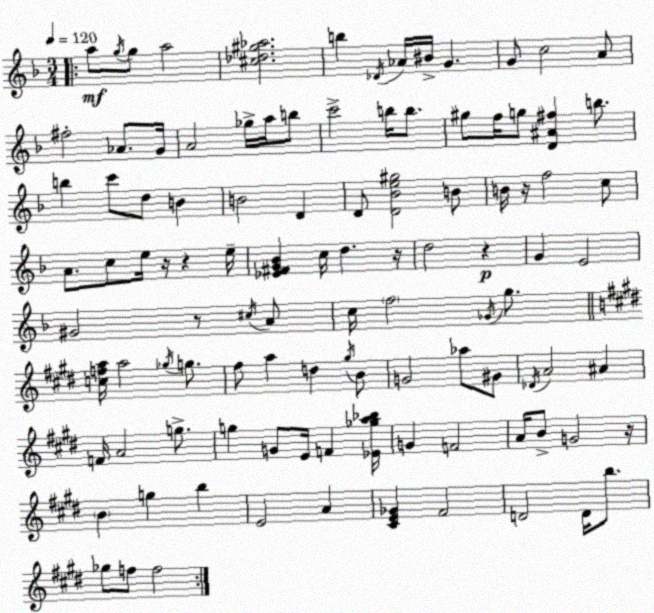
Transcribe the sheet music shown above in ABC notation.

X:1
T:
M:3/4
L:1/8
Q:1/4=120
K:F
|: !mf!a {/g/2} g a4 | [^c_d^g_a]6 | =b2 {/_D/2} _A/2 !accent!^B/2 G3 | G c4 A |
.^f4 _A3/2 G/2 | A4 !accent!_g/2 a/2 =b | !accent!c'4 =b/2 =b3/2 | ^g f/2 =g [D^A^f]2 =b3/2 |
=b2 c' d =B2 | =B4 D2 | D [DBe^g]4 =B | =B/2 z/2 f4 c |
A3/2 c e/2 z/2 z2 !tenuto!e/2 | [_E^FGB]2 c/2 d3 z/2 | d4 !p!z2 | G2 E4 |
^G4 z {/^c/2} A | c/2 f4 {/_G/2} =g3/2 ||
K:E
[=c=fa]/2 a4 {/_g/2} =g3/2 | f a2 =d2 {/g/2} B | =G4 _a ^G | {/_D/2} A4 ^A2 |
=F/2 A4 !accent!=g3/2 | =g2 =G E/2 =F2 [_E_ga_b]/2 | =G2 =F4 | A/2 !accent!B =G4 z/2 |
B2 =g2 b2 | E4 A2 | [CE_G]2 F4 | =D4 =D/2 b3/2 |
_g =f =f4 :|